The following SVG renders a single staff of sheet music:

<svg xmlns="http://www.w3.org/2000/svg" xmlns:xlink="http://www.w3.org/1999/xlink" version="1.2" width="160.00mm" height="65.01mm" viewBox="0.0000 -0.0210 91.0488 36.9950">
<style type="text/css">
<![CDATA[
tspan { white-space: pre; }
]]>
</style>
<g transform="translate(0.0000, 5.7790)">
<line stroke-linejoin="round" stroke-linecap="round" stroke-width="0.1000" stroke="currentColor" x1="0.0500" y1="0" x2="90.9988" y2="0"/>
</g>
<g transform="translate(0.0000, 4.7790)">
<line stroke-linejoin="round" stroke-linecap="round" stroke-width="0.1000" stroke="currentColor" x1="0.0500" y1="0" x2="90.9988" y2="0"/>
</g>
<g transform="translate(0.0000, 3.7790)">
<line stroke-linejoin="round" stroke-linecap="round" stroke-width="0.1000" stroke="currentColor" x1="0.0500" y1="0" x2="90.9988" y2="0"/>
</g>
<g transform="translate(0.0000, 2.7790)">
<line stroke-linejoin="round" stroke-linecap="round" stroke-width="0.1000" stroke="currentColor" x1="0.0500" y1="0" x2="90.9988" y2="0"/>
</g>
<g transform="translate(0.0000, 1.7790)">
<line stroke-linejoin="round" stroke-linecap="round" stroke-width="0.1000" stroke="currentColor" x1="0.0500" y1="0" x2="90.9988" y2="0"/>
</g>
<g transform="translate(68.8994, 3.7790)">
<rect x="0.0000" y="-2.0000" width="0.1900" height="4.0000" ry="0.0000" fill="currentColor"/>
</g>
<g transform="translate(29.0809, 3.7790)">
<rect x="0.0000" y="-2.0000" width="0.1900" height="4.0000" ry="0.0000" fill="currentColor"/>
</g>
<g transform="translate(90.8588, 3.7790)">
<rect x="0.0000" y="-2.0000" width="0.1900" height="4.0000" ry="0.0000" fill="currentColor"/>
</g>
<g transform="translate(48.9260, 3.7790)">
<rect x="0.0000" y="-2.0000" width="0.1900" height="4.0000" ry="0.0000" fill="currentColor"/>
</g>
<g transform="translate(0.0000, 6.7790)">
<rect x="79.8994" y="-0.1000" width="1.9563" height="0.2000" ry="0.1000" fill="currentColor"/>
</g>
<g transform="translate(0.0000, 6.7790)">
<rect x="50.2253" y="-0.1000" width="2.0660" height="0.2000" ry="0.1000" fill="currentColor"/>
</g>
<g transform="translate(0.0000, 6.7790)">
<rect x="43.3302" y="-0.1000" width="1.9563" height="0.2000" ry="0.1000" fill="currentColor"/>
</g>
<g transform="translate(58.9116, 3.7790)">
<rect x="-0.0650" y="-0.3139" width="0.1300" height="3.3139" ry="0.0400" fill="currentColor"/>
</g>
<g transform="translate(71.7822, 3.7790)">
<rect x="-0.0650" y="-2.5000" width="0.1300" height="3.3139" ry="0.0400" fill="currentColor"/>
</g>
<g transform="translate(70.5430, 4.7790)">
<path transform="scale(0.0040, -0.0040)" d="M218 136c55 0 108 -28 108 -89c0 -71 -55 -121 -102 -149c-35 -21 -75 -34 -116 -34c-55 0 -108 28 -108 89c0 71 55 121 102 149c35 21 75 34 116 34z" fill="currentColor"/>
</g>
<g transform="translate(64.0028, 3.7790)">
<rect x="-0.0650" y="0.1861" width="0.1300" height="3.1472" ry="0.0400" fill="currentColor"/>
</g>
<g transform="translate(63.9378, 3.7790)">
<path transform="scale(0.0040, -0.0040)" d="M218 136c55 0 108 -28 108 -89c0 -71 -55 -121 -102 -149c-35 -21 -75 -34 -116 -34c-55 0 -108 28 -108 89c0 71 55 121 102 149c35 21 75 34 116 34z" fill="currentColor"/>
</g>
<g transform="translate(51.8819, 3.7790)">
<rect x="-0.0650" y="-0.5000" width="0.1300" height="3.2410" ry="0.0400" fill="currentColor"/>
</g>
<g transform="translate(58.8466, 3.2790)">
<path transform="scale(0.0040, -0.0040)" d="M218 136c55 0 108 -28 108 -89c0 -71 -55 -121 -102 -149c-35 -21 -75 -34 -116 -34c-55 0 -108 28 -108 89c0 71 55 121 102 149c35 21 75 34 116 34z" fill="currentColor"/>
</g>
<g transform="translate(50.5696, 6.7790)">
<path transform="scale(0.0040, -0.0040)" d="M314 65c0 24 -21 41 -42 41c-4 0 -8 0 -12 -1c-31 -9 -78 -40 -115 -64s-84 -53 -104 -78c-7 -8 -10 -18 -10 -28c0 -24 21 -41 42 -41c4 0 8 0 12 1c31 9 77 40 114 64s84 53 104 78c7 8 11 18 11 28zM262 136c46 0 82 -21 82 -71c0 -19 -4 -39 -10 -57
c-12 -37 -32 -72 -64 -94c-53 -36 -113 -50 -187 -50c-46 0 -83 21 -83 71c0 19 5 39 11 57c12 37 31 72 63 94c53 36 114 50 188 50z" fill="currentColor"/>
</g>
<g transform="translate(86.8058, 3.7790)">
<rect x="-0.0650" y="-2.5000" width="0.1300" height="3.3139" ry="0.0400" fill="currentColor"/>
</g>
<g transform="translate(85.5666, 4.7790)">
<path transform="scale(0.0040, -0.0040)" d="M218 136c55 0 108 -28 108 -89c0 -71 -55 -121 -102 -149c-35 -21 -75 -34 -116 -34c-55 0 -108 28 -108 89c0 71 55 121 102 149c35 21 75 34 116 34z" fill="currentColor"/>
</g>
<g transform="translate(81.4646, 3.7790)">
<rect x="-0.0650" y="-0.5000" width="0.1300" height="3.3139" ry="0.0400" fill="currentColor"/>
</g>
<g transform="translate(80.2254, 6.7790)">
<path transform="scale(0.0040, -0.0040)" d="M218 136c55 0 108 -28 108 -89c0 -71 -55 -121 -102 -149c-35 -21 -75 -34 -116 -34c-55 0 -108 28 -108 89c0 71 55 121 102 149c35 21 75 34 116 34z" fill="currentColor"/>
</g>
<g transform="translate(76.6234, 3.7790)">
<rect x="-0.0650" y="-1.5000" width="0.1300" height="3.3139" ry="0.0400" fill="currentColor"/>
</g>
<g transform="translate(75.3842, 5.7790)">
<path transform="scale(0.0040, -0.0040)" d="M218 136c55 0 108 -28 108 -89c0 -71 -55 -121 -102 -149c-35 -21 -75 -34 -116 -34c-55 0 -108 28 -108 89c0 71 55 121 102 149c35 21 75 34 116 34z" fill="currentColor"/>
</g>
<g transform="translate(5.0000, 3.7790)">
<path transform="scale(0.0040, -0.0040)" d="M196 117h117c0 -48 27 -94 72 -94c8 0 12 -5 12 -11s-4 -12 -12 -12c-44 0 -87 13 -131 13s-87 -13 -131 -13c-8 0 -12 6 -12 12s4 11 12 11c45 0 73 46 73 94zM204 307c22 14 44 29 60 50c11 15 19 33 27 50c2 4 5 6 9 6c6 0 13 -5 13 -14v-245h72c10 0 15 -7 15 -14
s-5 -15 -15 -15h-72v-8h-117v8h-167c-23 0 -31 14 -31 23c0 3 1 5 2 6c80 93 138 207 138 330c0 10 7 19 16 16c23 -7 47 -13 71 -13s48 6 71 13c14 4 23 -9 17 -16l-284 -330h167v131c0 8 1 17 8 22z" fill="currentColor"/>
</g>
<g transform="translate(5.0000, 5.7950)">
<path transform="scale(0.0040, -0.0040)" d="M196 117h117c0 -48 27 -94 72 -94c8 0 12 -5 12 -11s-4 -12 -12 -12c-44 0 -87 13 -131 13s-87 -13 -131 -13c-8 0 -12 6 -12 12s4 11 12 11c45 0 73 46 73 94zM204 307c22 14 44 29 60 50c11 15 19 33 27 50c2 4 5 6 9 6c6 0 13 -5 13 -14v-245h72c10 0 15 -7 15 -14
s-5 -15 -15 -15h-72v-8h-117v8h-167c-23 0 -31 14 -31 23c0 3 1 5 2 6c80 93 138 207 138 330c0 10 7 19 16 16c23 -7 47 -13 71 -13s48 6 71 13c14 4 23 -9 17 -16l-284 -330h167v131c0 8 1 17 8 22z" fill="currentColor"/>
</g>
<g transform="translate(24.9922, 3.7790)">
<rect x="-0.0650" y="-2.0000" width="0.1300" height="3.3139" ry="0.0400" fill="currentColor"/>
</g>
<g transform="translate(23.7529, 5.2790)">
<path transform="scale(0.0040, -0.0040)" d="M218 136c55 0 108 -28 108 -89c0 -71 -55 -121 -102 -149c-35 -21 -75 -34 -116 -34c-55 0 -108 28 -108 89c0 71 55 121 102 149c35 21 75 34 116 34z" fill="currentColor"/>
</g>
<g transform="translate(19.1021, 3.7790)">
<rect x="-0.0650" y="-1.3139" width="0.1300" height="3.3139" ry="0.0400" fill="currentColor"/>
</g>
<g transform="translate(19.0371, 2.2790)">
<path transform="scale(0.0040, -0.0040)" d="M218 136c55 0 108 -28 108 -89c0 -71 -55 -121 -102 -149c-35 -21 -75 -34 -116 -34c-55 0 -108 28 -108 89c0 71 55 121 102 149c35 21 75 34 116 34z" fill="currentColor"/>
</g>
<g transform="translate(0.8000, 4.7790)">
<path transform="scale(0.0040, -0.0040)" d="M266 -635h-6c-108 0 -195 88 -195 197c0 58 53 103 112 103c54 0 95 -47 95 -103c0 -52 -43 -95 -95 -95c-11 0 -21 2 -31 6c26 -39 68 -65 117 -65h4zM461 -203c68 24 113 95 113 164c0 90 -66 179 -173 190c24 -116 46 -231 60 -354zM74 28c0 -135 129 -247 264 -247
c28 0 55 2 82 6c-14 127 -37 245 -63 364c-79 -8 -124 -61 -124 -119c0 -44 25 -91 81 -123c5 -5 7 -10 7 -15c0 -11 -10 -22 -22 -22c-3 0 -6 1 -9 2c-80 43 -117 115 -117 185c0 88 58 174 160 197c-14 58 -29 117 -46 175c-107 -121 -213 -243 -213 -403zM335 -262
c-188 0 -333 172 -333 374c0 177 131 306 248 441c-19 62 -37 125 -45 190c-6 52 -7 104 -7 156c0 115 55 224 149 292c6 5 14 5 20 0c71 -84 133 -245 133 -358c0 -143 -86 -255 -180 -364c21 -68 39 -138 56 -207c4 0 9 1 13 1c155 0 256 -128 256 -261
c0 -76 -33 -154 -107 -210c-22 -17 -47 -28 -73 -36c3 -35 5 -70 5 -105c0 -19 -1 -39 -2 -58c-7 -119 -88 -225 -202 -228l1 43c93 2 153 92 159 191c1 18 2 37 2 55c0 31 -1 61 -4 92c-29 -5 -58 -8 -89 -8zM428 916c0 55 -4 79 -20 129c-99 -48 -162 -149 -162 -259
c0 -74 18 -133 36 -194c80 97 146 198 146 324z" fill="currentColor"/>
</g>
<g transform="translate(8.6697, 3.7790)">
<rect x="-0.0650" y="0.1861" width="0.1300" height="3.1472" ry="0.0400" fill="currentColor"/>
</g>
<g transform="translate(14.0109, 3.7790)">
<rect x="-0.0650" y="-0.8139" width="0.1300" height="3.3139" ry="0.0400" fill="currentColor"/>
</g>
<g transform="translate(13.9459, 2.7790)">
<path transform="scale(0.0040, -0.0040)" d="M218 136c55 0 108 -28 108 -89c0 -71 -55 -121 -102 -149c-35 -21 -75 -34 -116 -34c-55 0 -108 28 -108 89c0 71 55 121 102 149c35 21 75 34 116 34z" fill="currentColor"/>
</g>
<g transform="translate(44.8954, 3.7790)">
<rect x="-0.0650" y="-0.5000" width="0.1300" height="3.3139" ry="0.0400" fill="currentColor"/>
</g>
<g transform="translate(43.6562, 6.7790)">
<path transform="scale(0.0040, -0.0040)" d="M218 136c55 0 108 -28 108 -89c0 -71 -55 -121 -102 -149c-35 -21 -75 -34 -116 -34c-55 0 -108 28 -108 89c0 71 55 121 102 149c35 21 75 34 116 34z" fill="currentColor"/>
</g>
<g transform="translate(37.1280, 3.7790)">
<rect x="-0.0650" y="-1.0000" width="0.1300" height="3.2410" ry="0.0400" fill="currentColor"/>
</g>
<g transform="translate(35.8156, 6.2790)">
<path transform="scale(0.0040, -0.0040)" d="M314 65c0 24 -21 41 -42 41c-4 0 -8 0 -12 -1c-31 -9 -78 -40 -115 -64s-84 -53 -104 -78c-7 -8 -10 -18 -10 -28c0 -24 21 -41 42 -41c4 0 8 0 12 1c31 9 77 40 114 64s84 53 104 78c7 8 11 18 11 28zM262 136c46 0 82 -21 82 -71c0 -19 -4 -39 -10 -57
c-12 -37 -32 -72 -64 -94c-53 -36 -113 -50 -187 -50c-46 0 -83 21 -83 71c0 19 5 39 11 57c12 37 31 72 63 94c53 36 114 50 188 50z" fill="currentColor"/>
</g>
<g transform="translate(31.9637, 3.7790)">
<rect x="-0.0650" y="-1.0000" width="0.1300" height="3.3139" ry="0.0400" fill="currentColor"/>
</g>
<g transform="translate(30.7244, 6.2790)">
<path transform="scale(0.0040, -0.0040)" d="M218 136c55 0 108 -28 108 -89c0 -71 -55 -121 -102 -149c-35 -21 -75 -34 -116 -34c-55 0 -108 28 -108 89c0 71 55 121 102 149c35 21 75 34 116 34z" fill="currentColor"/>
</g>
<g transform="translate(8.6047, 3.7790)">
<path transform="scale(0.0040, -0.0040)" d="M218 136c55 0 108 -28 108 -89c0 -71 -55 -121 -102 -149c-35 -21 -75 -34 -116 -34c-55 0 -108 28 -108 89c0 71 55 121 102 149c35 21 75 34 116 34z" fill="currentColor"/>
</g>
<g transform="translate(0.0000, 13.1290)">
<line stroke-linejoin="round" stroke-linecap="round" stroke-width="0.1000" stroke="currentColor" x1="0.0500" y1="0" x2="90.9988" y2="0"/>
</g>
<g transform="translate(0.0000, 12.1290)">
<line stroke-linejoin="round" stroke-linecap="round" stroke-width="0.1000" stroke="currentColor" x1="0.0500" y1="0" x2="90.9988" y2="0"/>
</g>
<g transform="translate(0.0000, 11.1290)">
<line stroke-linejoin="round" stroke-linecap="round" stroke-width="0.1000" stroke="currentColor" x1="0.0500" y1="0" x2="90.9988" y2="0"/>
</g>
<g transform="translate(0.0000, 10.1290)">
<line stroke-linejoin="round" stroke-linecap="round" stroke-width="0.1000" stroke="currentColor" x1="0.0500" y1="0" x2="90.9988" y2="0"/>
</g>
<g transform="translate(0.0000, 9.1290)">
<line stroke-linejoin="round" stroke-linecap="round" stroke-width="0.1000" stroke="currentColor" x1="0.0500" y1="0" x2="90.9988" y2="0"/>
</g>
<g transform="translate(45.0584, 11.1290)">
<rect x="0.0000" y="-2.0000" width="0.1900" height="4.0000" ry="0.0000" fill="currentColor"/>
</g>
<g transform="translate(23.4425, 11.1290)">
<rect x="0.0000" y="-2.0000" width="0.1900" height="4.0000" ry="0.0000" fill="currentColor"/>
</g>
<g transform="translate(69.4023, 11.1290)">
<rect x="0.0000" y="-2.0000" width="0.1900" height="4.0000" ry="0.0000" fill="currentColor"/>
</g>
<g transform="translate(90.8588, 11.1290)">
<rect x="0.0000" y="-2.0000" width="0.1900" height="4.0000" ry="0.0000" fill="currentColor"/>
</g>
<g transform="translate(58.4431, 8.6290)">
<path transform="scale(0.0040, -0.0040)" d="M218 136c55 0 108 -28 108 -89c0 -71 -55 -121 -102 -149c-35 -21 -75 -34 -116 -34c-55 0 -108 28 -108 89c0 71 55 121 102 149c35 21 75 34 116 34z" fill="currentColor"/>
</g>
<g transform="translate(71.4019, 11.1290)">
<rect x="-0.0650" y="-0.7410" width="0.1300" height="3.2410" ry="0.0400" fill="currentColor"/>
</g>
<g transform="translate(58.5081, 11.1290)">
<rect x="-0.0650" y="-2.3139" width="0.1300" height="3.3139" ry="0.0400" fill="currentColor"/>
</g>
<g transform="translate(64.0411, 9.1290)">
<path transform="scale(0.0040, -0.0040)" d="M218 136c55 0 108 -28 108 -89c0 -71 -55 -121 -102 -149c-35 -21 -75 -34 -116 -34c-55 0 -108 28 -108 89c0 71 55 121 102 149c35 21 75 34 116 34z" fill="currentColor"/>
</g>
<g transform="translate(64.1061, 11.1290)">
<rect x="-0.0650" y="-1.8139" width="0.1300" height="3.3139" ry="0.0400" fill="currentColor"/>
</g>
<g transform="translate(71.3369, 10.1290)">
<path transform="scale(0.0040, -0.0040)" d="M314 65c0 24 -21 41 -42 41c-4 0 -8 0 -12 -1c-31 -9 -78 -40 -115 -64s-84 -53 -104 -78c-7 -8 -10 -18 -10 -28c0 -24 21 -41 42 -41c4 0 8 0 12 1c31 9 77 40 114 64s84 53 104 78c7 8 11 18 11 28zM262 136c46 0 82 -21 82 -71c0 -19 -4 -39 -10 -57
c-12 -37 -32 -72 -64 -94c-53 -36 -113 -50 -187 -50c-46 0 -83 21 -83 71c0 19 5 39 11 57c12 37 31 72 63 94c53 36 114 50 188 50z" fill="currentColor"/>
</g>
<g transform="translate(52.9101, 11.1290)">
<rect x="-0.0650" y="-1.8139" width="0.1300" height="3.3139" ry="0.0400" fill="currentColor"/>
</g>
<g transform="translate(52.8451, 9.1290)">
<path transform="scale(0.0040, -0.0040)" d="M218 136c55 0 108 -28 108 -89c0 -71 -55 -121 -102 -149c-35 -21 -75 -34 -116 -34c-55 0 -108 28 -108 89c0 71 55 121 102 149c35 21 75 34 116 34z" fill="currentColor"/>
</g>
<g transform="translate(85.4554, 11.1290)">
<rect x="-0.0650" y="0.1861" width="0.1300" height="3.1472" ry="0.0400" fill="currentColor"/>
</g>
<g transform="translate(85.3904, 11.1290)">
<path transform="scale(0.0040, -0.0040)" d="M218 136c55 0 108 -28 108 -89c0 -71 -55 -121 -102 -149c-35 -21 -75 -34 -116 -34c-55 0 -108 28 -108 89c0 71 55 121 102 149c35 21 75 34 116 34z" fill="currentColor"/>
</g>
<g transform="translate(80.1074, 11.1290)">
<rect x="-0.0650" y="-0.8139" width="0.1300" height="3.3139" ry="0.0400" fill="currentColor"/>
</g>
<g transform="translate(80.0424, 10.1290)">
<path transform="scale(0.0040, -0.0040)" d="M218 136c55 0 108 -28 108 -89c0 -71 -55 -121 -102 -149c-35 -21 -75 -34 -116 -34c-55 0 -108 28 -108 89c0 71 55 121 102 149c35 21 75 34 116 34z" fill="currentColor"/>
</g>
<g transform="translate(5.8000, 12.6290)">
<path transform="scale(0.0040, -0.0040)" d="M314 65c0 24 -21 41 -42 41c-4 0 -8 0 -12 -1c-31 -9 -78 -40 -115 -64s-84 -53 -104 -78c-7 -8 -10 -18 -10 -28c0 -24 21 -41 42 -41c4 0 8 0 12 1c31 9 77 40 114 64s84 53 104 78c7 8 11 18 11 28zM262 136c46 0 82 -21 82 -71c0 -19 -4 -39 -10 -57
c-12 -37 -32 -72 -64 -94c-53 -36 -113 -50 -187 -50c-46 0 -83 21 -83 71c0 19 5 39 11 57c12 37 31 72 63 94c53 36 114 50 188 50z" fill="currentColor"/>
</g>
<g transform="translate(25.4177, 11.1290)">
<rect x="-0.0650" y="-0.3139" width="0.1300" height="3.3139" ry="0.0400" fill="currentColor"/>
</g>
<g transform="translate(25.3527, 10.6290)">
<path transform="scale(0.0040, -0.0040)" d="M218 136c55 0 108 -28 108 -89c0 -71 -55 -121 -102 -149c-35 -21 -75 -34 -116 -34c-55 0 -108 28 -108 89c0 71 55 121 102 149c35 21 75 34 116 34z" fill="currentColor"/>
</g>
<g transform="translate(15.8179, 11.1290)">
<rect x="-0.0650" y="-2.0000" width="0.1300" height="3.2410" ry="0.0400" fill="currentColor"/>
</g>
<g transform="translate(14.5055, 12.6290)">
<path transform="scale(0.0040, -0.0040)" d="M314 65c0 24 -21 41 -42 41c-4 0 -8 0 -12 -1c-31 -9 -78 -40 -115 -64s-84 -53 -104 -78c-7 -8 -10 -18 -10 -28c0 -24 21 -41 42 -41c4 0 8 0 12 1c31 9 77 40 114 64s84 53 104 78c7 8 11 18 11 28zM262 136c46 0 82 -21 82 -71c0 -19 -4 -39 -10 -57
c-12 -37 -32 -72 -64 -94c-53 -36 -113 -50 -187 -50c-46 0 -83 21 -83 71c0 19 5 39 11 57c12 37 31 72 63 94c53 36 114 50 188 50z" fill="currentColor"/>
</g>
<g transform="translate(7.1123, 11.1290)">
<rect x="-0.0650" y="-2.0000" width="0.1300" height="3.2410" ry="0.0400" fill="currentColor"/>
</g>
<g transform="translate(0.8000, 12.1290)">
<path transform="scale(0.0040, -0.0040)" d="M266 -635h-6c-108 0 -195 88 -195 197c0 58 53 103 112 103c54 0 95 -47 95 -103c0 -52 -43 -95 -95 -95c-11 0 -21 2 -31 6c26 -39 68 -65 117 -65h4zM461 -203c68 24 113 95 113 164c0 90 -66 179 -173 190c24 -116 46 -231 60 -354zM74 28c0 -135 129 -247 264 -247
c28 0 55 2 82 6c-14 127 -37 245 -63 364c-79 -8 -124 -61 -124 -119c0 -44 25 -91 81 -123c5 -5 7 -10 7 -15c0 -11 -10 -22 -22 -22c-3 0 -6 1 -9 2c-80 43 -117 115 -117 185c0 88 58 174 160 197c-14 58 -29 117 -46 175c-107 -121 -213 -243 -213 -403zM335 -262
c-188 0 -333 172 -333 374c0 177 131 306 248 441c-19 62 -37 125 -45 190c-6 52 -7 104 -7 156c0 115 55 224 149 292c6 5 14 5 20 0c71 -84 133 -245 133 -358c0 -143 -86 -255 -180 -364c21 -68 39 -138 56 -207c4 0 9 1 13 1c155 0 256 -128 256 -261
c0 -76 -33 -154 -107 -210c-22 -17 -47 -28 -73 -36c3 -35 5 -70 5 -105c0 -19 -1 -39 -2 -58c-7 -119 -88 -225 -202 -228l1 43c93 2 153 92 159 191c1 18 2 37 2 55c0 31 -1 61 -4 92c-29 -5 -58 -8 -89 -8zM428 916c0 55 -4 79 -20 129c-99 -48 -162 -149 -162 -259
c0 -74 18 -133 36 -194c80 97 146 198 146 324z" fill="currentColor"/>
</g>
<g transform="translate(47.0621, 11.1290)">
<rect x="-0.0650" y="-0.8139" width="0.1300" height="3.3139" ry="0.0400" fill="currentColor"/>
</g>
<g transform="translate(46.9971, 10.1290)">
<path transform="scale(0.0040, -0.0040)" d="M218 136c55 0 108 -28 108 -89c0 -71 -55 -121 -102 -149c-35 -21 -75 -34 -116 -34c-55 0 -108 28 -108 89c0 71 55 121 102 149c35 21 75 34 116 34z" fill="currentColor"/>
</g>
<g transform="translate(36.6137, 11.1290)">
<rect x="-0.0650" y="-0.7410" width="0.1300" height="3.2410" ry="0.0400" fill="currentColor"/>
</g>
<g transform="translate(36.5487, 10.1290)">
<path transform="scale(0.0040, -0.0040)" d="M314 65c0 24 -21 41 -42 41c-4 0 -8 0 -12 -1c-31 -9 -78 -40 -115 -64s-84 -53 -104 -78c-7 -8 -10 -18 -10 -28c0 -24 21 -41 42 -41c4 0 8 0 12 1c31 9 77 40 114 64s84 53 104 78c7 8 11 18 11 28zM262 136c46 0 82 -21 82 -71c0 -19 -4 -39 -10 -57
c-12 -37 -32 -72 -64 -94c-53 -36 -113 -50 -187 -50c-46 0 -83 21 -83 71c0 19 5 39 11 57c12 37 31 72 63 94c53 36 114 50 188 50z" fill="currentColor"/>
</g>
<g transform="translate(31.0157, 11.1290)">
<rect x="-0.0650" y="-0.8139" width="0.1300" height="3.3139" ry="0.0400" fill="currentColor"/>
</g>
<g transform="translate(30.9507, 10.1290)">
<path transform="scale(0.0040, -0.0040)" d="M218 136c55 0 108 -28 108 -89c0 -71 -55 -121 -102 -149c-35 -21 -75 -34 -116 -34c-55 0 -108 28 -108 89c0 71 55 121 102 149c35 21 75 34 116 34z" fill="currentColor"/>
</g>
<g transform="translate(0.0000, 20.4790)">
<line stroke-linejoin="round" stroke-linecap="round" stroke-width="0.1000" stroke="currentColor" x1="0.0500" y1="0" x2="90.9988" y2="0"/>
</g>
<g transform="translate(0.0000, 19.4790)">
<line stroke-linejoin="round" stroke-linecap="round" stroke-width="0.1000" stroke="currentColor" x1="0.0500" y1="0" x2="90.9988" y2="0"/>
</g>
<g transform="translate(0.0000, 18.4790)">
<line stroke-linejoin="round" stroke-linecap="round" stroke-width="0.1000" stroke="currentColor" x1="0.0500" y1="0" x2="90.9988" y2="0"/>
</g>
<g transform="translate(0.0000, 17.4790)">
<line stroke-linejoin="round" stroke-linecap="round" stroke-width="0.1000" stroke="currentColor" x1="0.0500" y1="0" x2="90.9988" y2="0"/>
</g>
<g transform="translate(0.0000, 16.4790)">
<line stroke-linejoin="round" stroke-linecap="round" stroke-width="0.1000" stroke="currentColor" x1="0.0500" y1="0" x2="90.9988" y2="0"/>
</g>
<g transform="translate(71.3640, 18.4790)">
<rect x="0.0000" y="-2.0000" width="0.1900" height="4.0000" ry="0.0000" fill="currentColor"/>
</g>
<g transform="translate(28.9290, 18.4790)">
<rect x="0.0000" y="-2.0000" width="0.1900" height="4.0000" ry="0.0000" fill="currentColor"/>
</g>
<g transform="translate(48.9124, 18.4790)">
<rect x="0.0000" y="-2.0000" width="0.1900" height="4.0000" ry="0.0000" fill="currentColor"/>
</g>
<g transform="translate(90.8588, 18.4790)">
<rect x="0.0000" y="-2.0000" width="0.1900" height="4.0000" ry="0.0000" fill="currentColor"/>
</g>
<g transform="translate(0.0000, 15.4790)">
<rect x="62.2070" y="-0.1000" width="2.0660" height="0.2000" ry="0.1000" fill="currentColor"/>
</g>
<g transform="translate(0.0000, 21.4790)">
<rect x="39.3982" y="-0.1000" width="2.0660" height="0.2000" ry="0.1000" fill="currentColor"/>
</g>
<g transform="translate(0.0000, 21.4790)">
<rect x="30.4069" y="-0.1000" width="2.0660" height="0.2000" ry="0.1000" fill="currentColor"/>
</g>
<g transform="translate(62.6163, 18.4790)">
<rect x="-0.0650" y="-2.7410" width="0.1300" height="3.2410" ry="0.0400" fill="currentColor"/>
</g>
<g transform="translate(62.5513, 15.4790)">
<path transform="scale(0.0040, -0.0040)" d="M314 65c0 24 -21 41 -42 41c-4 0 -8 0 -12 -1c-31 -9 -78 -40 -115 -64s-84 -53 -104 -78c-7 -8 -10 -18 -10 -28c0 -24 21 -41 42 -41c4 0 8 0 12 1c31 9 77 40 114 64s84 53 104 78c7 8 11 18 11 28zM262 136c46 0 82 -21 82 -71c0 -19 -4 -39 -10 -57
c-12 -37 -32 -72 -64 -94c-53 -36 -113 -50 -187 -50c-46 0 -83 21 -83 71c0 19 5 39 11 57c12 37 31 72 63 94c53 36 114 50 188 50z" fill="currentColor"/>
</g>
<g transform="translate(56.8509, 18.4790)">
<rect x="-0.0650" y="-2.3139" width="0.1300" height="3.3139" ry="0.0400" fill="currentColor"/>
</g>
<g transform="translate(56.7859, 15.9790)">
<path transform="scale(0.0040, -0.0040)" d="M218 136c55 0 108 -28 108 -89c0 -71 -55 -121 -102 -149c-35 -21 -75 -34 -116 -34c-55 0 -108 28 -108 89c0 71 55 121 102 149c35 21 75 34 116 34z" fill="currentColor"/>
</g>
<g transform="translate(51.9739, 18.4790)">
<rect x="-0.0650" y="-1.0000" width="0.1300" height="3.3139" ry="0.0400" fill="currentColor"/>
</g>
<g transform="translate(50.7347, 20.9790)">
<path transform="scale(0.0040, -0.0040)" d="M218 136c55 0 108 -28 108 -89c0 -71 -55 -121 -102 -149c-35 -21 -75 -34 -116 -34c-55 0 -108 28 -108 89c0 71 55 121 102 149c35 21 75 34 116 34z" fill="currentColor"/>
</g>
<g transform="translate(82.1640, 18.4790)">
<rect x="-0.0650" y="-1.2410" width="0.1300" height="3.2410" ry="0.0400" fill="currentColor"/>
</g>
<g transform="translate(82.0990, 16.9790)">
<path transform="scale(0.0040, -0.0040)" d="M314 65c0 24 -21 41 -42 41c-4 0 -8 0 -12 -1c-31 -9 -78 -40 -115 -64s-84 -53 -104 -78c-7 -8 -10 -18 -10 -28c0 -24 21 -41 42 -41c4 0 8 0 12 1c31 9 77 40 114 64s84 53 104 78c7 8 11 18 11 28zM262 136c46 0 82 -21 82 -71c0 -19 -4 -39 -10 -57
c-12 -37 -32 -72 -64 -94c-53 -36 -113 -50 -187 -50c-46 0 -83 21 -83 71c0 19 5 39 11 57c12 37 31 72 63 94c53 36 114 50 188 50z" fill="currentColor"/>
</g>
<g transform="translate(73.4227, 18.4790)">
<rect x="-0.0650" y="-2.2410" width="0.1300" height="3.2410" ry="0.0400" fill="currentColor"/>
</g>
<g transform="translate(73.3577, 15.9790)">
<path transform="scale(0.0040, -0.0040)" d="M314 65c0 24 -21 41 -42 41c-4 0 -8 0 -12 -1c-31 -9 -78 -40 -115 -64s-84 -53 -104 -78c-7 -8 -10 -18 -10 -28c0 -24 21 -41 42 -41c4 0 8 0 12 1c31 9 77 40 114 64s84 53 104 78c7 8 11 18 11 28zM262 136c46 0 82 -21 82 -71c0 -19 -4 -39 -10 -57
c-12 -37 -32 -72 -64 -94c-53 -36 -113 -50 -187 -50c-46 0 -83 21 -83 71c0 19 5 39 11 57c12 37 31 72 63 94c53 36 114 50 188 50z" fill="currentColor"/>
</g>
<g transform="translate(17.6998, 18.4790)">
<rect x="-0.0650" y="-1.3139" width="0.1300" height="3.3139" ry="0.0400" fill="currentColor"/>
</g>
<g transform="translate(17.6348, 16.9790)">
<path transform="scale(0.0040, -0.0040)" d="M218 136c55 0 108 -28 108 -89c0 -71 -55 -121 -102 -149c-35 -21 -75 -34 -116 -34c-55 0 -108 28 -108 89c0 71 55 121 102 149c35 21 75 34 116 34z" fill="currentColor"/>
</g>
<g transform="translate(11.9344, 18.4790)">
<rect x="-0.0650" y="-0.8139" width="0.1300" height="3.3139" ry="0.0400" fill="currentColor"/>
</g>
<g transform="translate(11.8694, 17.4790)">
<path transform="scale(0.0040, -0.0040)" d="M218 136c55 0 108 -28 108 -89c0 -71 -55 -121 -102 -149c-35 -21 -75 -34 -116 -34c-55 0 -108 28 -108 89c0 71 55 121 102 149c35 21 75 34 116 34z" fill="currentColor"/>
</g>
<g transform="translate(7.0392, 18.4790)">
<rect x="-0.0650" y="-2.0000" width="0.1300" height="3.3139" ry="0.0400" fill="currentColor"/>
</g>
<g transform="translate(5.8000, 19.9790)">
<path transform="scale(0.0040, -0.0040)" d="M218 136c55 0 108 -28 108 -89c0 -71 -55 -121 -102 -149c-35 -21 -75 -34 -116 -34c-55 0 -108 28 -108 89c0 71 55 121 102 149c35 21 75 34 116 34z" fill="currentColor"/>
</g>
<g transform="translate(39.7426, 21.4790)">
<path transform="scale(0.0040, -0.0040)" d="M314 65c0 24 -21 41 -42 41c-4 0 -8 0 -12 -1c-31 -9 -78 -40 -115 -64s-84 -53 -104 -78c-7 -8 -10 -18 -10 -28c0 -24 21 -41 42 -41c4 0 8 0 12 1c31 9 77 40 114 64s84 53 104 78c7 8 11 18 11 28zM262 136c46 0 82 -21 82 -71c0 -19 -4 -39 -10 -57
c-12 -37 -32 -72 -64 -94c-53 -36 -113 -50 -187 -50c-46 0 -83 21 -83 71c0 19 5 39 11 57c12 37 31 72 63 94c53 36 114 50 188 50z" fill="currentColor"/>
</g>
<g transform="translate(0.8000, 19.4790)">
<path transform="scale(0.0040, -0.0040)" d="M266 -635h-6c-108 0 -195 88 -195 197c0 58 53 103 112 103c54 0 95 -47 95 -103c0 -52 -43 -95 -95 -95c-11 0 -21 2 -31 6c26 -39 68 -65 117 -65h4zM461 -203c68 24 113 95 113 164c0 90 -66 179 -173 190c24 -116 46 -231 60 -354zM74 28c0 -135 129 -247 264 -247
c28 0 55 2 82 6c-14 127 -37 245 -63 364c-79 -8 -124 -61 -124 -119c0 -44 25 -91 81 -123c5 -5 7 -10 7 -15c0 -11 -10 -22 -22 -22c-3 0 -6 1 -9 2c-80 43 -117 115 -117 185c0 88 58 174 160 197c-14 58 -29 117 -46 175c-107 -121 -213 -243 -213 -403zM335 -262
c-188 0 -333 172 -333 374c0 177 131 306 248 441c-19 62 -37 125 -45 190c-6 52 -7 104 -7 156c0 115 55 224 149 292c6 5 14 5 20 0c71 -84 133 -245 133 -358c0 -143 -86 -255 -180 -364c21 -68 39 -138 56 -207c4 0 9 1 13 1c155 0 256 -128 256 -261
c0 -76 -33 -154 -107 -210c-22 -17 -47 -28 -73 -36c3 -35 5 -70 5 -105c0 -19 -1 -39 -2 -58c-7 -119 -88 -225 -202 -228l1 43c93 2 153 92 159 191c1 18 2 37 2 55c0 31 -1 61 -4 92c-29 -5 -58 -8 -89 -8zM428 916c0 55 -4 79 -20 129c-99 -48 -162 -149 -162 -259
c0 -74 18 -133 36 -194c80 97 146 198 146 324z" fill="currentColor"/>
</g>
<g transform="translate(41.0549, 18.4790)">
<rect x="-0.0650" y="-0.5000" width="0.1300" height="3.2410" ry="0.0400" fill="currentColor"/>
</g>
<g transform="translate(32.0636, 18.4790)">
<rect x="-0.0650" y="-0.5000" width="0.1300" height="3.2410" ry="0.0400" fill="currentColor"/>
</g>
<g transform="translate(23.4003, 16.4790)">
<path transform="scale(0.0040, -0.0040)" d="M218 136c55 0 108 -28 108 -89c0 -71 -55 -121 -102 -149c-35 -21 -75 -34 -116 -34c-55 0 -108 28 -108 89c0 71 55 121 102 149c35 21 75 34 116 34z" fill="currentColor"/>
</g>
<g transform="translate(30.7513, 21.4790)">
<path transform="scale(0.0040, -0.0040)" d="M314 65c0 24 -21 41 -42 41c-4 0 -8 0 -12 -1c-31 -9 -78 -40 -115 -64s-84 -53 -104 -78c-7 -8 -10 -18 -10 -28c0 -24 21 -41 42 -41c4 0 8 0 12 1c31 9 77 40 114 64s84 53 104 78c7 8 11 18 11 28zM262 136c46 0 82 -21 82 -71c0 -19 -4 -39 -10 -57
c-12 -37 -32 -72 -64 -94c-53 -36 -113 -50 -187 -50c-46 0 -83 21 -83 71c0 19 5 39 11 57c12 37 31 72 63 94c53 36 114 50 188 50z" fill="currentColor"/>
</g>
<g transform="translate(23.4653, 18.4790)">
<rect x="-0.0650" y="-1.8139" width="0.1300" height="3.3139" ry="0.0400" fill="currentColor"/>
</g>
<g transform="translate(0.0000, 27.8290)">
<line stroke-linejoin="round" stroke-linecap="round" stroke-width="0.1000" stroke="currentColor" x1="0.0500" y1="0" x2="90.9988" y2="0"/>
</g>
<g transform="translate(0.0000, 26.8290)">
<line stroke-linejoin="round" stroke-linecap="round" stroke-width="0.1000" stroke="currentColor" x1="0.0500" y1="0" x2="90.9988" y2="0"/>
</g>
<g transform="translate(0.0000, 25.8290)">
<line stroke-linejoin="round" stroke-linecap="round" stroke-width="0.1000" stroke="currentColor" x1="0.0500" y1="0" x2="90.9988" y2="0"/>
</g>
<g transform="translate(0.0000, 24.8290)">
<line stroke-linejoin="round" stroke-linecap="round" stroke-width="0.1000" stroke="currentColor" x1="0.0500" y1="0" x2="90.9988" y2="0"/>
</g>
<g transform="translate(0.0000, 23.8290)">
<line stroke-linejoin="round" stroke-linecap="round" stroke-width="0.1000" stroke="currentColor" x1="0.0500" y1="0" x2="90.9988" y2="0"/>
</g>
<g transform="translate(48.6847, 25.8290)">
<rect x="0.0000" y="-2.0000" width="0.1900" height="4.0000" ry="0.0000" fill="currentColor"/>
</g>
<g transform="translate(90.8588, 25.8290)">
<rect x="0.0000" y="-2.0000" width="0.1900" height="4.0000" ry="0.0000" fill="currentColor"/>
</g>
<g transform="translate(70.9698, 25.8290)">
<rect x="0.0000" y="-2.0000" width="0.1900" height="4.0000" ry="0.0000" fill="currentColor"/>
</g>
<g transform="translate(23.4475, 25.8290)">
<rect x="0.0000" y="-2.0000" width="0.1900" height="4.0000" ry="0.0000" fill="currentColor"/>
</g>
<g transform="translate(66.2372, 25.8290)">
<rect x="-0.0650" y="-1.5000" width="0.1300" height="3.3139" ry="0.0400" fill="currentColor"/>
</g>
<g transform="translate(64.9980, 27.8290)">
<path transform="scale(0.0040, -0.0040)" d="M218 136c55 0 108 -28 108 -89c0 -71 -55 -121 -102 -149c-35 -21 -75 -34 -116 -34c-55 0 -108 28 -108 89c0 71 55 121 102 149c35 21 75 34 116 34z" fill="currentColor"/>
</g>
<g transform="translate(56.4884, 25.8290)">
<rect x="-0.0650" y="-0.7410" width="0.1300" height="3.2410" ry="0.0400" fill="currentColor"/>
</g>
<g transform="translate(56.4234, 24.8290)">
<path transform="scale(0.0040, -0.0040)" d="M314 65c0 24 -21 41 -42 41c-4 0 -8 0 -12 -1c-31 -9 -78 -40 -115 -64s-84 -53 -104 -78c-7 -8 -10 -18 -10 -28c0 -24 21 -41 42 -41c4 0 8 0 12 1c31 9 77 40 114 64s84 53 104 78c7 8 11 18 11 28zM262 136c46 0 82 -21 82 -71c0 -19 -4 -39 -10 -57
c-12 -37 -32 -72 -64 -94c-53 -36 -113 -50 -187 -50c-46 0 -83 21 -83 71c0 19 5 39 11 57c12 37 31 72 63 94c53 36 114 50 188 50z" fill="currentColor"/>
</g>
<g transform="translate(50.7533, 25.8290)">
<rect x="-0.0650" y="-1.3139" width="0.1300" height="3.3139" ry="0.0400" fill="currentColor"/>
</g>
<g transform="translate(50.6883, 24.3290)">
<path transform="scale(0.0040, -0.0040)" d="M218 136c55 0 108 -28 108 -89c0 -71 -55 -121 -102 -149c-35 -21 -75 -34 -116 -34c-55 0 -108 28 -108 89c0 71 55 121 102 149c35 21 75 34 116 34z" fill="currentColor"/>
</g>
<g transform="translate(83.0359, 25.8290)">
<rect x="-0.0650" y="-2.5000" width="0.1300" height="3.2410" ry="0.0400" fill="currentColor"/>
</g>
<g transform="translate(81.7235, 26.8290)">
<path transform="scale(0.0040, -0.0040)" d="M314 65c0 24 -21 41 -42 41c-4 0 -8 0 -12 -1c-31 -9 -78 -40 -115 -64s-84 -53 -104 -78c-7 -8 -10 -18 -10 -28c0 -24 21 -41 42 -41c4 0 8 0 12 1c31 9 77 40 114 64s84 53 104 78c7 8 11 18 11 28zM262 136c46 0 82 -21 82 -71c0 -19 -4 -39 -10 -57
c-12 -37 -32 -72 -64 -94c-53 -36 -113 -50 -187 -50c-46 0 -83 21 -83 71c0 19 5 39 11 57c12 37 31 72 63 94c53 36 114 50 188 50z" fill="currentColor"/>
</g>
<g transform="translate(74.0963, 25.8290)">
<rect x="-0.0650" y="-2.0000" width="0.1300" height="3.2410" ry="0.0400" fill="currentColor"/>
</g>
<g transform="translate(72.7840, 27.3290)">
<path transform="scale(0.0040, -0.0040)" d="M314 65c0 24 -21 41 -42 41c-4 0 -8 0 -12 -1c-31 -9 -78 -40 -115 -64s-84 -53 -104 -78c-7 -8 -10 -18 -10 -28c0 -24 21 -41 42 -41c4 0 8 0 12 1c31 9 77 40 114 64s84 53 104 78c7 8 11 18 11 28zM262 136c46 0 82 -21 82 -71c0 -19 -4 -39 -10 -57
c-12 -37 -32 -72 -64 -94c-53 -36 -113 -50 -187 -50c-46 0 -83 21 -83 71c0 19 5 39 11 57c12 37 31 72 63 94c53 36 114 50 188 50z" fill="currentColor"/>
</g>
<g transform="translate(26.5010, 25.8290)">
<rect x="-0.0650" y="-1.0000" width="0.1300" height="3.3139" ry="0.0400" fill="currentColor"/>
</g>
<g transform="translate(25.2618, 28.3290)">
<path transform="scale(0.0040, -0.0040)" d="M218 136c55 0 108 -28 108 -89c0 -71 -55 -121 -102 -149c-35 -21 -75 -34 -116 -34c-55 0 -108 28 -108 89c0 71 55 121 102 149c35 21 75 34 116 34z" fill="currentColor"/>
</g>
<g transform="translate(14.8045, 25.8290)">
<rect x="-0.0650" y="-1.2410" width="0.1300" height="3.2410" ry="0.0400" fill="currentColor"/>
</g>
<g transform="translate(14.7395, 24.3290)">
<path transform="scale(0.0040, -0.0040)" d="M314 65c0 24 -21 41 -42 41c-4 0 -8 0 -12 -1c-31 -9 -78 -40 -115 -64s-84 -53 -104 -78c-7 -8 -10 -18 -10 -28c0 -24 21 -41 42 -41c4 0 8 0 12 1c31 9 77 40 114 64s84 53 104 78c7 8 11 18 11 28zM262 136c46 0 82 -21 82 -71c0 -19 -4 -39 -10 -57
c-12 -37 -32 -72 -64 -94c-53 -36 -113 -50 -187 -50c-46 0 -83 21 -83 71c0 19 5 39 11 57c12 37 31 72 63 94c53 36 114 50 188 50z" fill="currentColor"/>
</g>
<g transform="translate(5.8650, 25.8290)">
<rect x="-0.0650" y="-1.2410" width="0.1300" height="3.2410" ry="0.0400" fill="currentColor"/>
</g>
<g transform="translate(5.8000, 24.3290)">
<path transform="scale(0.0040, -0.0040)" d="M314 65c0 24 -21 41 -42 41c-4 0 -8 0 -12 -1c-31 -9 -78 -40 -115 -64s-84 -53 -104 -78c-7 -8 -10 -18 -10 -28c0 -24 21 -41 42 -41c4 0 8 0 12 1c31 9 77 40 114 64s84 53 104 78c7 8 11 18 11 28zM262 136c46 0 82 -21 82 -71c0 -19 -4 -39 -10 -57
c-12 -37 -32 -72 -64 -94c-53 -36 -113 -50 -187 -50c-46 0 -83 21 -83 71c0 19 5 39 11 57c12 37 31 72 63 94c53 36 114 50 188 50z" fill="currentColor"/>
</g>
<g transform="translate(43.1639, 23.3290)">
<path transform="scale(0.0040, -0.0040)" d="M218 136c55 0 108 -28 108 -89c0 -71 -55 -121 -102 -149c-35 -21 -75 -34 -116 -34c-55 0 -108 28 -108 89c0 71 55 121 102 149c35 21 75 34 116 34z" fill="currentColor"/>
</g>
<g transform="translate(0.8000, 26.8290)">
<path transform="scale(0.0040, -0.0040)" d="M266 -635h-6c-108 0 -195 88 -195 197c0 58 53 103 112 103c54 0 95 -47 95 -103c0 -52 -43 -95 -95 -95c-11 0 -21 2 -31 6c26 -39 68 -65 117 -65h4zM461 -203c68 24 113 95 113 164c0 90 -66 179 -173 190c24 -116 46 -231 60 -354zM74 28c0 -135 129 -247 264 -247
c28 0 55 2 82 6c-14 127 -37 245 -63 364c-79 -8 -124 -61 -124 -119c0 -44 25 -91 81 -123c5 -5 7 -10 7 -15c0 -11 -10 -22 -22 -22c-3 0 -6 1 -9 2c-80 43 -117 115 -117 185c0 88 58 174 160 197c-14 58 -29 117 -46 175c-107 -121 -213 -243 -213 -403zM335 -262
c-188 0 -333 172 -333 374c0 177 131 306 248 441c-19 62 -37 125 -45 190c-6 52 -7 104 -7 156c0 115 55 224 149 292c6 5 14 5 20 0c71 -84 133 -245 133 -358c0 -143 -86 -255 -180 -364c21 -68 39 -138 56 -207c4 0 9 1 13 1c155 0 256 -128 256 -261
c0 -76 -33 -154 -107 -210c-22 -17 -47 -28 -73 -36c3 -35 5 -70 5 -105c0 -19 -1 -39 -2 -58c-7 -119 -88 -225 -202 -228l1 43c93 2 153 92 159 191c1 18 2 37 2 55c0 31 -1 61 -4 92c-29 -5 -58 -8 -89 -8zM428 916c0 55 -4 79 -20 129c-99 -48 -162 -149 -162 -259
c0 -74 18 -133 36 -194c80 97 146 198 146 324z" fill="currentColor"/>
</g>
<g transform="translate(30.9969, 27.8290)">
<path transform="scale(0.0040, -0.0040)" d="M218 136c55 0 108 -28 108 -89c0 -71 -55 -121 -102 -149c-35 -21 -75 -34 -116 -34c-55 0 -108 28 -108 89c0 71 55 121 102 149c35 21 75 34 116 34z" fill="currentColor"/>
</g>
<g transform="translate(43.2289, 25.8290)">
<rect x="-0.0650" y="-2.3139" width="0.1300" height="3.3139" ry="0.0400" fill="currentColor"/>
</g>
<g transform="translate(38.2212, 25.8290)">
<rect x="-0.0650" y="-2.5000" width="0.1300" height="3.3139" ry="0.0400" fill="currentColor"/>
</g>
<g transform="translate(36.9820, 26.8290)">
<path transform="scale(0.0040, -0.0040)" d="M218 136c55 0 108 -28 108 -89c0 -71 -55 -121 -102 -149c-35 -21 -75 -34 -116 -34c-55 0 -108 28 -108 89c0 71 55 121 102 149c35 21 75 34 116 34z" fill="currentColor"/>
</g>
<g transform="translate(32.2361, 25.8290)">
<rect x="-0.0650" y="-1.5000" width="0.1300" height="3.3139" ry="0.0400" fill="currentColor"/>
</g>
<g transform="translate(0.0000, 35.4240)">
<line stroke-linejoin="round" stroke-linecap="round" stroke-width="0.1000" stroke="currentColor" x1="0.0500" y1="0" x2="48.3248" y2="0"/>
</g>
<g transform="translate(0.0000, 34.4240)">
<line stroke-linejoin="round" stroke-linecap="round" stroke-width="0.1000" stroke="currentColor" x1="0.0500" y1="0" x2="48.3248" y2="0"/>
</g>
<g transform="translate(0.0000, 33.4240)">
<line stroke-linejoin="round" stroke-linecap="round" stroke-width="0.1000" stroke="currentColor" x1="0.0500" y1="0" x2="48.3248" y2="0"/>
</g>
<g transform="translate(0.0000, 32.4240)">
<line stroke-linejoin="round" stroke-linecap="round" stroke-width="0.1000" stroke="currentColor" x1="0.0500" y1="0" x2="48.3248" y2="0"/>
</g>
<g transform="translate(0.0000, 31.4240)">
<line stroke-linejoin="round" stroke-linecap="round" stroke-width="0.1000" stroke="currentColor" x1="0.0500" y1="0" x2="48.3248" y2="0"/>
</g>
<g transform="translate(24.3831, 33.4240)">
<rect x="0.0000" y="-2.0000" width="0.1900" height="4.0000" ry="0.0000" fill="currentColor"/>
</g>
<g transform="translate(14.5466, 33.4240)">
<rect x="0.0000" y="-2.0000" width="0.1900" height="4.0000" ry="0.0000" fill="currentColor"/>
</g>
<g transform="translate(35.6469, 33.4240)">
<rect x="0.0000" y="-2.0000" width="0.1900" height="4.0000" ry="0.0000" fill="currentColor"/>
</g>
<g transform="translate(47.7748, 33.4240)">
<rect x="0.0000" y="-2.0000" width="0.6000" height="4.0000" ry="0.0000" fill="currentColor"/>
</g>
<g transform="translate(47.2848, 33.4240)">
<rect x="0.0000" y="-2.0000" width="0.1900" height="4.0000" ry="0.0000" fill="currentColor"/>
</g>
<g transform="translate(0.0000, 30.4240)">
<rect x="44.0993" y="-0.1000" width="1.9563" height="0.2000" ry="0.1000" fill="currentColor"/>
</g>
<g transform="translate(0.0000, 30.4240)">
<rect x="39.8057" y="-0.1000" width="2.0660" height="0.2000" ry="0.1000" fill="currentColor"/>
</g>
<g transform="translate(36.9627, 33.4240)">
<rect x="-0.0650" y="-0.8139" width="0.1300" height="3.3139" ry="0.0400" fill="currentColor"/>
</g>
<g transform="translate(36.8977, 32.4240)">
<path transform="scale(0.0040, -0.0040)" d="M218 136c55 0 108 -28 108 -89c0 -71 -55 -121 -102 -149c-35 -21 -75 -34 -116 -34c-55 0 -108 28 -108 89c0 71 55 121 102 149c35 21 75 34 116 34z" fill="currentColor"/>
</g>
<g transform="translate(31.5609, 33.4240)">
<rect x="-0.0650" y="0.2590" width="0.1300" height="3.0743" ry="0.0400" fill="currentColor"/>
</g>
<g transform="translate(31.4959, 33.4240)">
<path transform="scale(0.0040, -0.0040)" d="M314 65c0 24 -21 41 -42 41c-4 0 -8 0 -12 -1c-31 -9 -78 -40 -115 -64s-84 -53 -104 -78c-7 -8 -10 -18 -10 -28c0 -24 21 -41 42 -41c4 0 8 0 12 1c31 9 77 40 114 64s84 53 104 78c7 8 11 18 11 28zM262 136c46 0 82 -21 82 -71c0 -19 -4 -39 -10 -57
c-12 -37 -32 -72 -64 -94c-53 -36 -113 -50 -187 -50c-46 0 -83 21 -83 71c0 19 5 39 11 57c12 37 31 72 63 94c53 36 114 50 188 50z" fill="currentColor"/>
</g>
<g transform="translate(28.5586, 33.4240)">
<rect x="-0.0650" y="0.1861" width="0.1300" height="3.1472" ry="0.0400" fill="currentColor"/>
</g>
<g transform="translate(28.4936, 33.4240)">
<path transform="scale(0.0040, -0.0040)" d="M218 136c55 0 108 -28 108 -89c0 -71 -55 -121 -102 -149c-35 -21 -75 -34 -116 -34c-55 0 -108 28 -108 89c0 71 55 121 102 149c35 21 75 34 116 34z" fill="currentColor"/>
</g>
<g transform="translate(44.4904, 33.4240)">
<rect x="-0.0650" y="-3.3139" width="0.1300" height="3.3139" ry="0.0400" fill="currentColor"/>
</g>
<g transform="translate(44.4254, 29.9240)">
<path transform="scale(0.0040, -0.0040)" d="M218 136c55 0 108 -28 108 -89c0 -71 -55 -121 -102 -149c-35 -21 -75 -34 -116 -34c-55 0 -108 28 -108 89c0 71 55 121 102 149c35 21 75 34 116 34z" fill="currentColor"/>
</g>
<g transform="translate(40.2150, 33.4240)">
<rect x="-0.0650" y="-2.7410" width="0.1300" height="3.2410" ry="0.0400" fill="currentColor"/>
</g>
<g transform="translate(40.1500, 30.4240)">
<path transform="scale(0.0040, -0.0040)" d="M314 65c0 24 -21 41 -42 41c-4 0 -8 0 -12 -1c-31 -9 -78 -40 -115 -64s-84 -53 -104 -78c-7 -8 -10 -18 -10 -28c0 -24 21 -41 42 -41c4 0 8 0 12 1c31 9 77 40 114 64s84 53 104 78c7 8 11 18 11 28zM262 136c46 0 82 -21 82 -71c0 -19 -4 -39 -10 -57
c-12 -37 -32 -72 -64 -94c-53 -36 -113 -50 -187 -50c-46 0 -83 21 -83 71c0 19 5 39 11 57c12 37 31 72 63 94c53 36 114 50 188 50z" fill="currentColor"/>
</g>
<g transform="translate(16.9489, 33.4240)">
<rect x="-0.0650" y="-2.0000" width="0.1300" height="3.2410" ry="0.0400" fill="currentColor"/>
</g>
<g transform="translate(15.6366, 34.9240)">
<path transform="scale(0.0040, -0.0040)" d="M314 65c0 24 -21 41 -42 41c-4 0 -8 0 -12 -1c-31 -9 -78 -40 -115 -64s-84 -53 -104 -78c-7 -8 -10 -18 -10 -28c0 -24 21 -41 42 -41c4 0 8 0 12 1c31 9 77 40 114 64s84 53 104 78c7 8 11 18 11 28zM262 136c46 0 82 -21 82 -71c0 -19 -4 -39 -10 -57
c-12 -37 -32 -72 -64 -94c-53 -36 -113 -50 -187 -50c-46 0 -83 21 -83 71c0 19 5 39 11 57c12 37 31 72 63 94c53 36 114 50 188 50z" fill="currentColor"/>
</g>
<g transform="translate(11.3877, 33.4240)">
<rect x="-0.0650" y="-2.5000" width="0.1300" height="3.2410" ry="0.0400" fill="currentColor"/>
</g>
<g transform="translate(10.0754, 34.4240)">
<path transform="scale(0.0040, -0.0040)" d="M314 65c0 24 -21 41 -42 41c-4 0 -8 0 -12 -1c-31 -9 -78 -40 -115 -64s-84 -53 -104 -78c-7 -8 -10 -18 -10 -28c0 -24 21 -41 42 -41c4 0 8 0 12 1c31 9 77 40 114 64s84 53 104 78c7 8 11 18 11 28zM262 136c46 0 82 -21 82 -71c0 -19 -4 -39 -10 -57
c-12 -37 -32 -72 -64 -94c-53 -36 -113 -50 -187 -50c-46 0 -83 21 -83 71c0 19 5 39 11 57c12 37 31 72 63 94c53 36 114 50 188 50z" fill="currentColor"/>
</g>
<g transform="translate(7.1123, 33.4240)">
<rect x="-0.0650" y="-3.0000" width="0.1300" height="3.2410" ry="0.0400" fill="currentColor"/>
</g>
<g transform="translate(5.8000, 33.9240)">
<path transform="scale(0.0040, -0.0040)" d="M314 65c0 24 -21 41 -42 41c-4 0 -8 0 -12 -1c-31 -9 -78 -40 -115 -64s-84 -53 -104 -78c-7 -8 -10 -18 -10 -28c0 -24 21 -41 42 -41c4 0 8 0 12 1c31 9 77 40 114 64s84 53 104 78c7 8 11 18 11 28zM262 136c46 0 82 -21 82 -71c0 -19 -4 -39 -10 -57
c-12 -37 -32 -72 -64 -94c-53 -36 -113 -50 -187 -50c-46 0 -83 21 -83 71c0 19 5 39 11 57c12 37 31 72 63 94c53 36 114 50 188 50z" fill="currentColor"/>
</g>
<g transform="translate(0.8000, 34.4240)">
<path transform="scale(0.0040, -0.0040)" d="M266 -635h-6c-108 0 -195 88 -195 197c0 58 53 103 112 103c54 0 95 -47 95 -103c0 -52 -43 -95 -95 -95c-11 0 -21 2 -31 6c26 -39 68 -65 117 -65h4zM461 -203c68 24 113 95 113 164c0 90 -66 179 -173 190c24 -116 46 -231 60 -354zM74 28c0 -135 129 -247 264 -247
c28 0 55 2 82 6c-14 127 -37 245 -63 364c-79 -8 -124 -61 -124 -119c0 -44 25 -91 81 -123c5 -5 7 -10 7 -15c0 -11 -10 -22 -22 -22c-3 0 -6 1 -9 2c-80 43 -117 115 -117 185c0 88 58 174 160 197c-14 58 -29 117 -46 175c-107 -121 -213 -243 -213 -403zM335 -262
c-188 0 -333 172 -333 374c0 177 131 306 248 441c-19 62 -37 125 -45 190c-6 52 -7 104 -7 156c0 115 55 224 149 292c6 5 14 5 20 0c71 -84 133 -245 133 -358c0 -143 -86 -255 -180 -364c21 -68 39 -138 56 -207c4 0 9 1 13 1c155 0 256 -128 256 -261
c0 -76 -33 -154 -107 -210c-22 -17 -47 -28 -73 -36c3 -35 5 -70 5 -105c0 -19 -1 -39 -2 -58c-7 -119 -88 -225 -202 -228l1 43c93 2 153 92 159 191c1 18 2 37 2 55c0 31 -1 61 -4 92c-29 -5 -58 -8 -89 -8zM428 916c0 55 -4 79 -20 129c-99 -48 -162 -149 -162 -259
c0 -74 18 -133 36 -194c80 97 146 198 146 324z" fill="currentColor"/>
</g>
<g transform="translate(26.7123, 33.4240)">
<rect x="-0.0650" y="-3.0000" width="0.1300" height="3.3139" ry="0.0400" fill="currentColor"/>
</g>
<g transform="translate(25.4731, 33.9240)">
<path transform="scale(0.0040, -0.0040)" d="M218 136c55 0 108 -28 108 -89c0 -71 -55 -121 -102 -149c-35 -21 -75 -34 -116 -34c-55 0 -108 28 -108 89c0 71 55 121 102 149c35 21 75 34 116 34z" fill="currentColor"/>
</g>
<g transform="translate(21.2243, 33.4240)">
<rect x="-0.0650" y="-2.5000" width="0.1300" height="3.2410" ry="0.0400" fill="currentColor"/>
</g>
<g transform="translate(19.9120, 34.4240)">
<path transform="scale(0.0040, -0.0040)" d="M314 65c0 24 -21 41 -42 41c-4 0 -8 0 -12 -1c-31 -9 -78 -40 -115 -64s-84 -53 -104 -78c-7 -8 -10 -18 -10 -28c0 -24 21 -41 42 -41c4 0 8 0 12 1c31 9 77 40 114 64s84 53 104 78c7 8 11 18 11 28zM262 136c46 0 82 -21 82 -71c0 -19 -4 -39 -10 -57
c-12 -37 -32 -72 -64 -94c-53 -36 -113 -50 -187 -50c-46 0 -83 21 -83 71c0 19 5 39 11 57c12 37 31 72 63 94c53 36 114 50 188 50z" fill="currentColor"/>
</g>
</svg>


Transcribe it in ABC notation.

X:1
T:
M:4/4
L:1/8
K:C
B2 d2 e2 F2 | D2 D4 C2 | C4 c2 B2 | G2 E2 C2 G2 |
F4 F4 | c2 d2 d4 | d2 f2 g2 f2 | d4 d2 B2 |
F2 d2 e2 f2 | C4 C4 | D2 g2 a4 | g4 e4 |
e4 e4 | D2 E2 G2 g2 | e2 d4 E2 | F4 G4 |
A4 G4 | F4 G4 | A2 B2 B4 | d2 a4 b2 |]